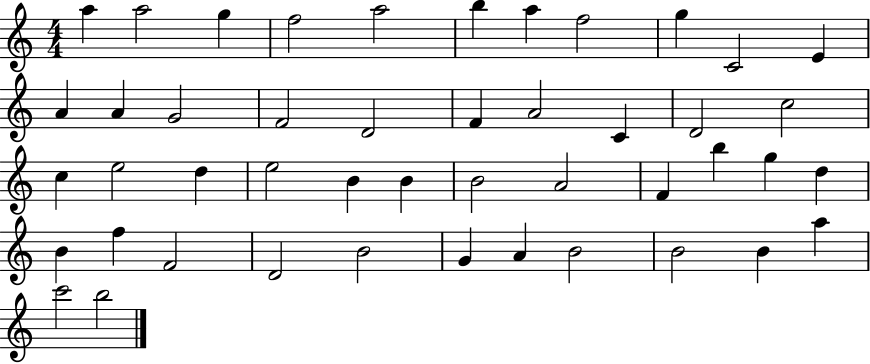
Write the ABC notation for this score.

X:1
T:
M:4/4
L:1/8
K:C
a2 a4 g2 | f4 a4 | b2 a2 f4 | g2 C4 E2 |
A2 A2 G4 | F4 D4 | F2 A4 C2 | D4 c4 |
c2 e4 d2 | e4 B2 B2 | B4 A4 | F2 b2 g2 d2 |
B2 f2 F4 | D4 B4 | G2 A2 B4 | B4 B2 a2 |
c'4 b4 |]